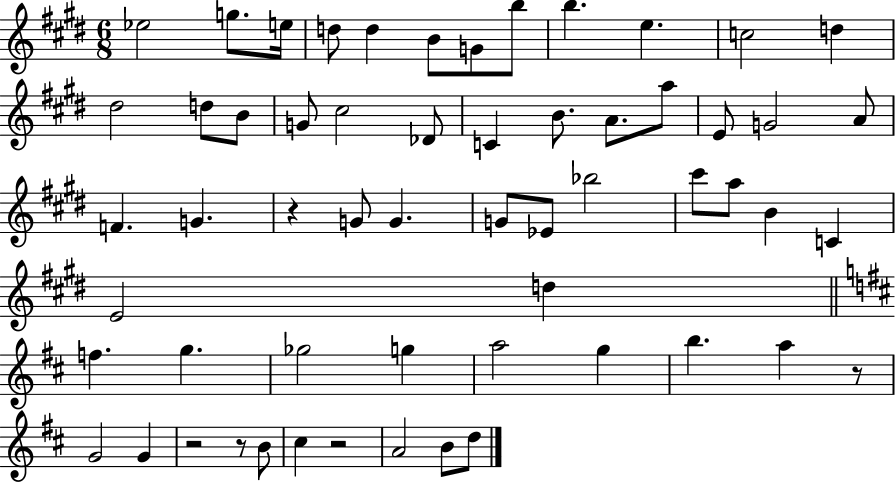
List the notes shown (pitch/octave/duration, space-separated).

Eb5/h G5/e. E5/s D5/e D5/q B4/e G4/e B5/e B5/q. E5/q. C5/h D5/q D#5/h D5/e B4/e G4/e C#5/h Db4/e C4/q B4/e. A4/e. A5/e E4/e G4/h A4/e F4/q. G4/q. R/q G4/e G4/q. G4/e Eb4/e Bb5/h C#6/e A5/e B4/q C4/q E4/h D5/q F5/q. G5/q. Gb5/h G5/q A5/h G5/q B5/q. A5/q R/e G4/h G4/q R/h R/e B4/e C#5/q R/h A4/h B4/e D5/e